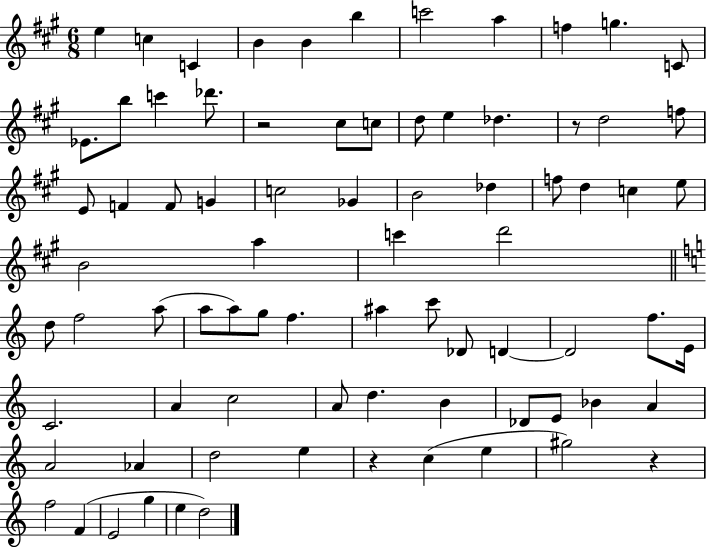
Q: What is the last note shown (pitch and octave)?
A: D5